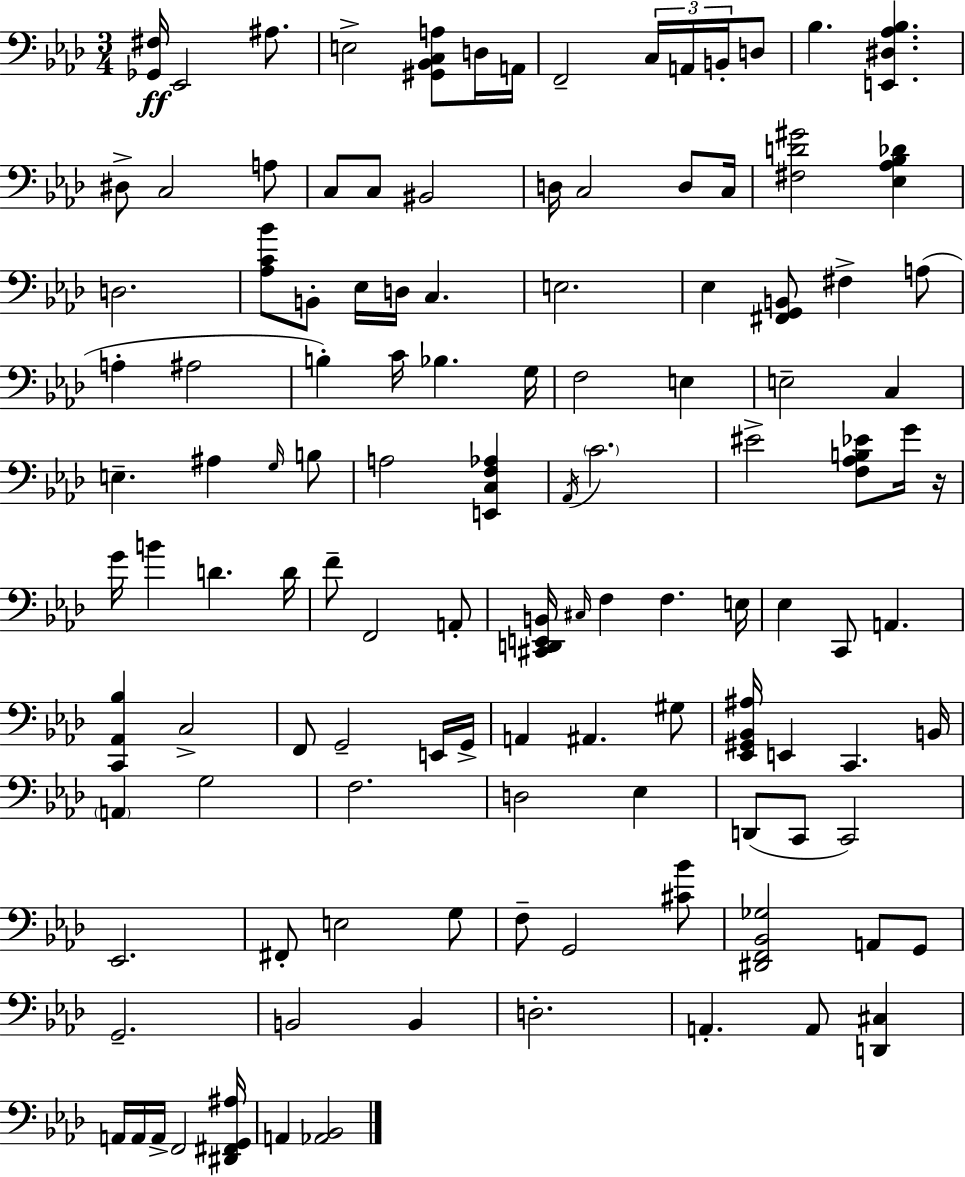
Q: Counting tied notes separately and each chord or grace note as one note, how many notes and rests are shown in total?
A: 119